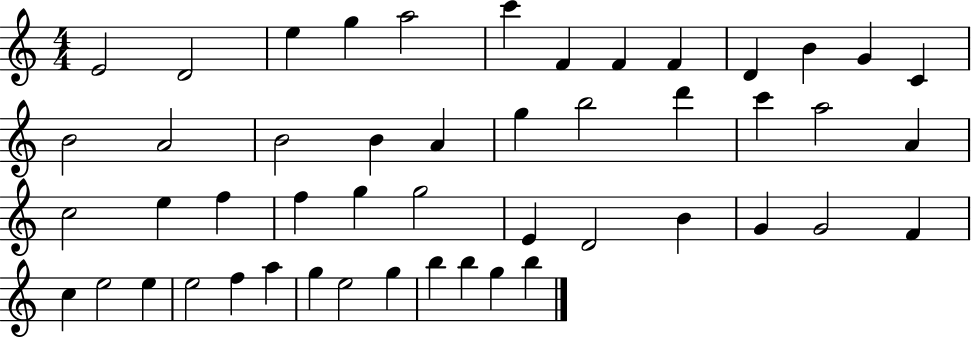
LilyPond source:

{
  \clef treble
  \numericTimeSignature
  \time 4/4
  \key c \major
  e'2 d'2 | e''4 g''4 a''2 | c'''4 f'4 f'4 f'4 | d'4 b'4 g'4 c'4 | \break b'2 a'2 | b'2 b'4 a'4 | g''4 b''2 d'''4 | c'''4 a''2 a'4 | \break c''2 e''4 f''4 | f''4 g''4 g''2 | e'4 d'2 b'4 | g'4 g'2 f'4 | \break c''4 e''2 e''4 | e''2 f''4 a''4 | g''4 e''2 g''4 | b''4 b''4 g''4 b''4 | \break \bar "|."
}